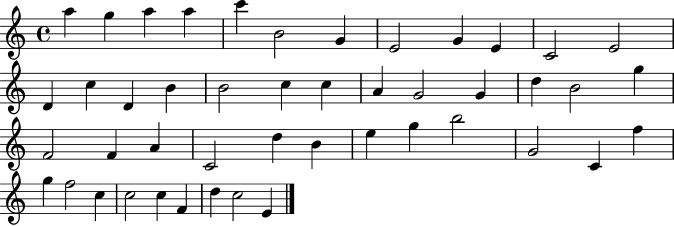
{
  \clef treble
  \time 4/4
  \defaultTimeSignature
  \key c \major
  a''4 g''4 a''4 a''4 | c'''4 b'2 g'4 | e'2 g'4 e'4 | c'2 e'2 | \break d'4 c''4 d'4 b'4 | b'2 c''4 c''4 | a'4 g'2 g'4 | d''4 b'2 g''4 | \break f'2 f'4 a'4 | c'2 d''4 b'4 | e''4 g''4 b''2 | g'2 c'4 f''4 | \break g''4 f''2 c''4 | c''2 c''4 f'4 | d''4 c''2 e'4 | \bar "|."
}